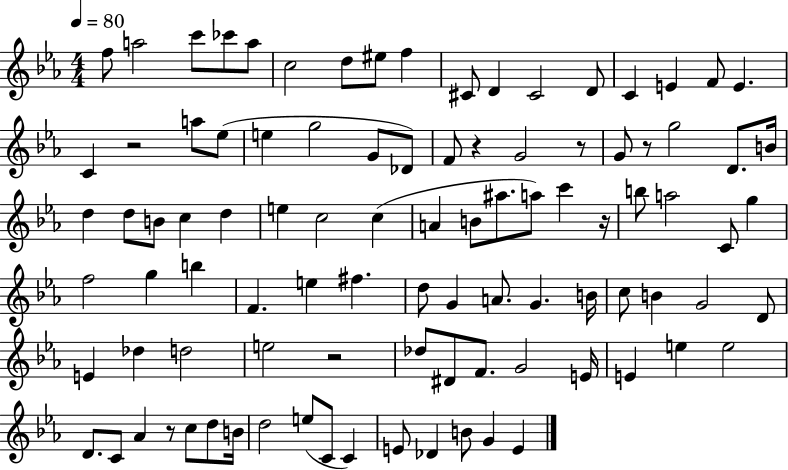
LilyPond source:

{
  \clef treble
  \numericTimeSignature
  \time 4/4
  \key ees \major
  \tempo 4 = 80
  f''8 a''2 c'''8 ces'''8 a''8 | c''2 d''8 eis''8 f''4 | cis'8 d'4 cis'2 d'8 | c'4 e'4 f'8 e'4. | \break c'4 r2 a''8 ees''8( | e''4 g''2 g'8 des'8) | f'8 r4 g'2 r8 | g'8 r8 g''2 d'8. b'16 | \break d''4 d''8 b'8 c''4 d''4 | e''4 c''2 c''4( | a'4 b'8 ais''8. a''8) c'''4 r16 | b''8 a''2 c'8 g''4 | \break f''2 g''4 b''4 | f'4. e''4 fis''4. | d''8 g'4 a'8. g'4. b'16 | c''8 b'4 g'2 d'8 | \break e'4 des''4 d''2 | e''2 r2 | des''8 dis'8 f'8. g'2 e'16 | e'4 e''4 e''2 | \break d'8. c'8 aes'4 r8 c''8 d''8 b'16 | d''2 e''8( c'8 c'4) | e'8 des'4 b'8 g'4 e'4 | \bar "|."
}